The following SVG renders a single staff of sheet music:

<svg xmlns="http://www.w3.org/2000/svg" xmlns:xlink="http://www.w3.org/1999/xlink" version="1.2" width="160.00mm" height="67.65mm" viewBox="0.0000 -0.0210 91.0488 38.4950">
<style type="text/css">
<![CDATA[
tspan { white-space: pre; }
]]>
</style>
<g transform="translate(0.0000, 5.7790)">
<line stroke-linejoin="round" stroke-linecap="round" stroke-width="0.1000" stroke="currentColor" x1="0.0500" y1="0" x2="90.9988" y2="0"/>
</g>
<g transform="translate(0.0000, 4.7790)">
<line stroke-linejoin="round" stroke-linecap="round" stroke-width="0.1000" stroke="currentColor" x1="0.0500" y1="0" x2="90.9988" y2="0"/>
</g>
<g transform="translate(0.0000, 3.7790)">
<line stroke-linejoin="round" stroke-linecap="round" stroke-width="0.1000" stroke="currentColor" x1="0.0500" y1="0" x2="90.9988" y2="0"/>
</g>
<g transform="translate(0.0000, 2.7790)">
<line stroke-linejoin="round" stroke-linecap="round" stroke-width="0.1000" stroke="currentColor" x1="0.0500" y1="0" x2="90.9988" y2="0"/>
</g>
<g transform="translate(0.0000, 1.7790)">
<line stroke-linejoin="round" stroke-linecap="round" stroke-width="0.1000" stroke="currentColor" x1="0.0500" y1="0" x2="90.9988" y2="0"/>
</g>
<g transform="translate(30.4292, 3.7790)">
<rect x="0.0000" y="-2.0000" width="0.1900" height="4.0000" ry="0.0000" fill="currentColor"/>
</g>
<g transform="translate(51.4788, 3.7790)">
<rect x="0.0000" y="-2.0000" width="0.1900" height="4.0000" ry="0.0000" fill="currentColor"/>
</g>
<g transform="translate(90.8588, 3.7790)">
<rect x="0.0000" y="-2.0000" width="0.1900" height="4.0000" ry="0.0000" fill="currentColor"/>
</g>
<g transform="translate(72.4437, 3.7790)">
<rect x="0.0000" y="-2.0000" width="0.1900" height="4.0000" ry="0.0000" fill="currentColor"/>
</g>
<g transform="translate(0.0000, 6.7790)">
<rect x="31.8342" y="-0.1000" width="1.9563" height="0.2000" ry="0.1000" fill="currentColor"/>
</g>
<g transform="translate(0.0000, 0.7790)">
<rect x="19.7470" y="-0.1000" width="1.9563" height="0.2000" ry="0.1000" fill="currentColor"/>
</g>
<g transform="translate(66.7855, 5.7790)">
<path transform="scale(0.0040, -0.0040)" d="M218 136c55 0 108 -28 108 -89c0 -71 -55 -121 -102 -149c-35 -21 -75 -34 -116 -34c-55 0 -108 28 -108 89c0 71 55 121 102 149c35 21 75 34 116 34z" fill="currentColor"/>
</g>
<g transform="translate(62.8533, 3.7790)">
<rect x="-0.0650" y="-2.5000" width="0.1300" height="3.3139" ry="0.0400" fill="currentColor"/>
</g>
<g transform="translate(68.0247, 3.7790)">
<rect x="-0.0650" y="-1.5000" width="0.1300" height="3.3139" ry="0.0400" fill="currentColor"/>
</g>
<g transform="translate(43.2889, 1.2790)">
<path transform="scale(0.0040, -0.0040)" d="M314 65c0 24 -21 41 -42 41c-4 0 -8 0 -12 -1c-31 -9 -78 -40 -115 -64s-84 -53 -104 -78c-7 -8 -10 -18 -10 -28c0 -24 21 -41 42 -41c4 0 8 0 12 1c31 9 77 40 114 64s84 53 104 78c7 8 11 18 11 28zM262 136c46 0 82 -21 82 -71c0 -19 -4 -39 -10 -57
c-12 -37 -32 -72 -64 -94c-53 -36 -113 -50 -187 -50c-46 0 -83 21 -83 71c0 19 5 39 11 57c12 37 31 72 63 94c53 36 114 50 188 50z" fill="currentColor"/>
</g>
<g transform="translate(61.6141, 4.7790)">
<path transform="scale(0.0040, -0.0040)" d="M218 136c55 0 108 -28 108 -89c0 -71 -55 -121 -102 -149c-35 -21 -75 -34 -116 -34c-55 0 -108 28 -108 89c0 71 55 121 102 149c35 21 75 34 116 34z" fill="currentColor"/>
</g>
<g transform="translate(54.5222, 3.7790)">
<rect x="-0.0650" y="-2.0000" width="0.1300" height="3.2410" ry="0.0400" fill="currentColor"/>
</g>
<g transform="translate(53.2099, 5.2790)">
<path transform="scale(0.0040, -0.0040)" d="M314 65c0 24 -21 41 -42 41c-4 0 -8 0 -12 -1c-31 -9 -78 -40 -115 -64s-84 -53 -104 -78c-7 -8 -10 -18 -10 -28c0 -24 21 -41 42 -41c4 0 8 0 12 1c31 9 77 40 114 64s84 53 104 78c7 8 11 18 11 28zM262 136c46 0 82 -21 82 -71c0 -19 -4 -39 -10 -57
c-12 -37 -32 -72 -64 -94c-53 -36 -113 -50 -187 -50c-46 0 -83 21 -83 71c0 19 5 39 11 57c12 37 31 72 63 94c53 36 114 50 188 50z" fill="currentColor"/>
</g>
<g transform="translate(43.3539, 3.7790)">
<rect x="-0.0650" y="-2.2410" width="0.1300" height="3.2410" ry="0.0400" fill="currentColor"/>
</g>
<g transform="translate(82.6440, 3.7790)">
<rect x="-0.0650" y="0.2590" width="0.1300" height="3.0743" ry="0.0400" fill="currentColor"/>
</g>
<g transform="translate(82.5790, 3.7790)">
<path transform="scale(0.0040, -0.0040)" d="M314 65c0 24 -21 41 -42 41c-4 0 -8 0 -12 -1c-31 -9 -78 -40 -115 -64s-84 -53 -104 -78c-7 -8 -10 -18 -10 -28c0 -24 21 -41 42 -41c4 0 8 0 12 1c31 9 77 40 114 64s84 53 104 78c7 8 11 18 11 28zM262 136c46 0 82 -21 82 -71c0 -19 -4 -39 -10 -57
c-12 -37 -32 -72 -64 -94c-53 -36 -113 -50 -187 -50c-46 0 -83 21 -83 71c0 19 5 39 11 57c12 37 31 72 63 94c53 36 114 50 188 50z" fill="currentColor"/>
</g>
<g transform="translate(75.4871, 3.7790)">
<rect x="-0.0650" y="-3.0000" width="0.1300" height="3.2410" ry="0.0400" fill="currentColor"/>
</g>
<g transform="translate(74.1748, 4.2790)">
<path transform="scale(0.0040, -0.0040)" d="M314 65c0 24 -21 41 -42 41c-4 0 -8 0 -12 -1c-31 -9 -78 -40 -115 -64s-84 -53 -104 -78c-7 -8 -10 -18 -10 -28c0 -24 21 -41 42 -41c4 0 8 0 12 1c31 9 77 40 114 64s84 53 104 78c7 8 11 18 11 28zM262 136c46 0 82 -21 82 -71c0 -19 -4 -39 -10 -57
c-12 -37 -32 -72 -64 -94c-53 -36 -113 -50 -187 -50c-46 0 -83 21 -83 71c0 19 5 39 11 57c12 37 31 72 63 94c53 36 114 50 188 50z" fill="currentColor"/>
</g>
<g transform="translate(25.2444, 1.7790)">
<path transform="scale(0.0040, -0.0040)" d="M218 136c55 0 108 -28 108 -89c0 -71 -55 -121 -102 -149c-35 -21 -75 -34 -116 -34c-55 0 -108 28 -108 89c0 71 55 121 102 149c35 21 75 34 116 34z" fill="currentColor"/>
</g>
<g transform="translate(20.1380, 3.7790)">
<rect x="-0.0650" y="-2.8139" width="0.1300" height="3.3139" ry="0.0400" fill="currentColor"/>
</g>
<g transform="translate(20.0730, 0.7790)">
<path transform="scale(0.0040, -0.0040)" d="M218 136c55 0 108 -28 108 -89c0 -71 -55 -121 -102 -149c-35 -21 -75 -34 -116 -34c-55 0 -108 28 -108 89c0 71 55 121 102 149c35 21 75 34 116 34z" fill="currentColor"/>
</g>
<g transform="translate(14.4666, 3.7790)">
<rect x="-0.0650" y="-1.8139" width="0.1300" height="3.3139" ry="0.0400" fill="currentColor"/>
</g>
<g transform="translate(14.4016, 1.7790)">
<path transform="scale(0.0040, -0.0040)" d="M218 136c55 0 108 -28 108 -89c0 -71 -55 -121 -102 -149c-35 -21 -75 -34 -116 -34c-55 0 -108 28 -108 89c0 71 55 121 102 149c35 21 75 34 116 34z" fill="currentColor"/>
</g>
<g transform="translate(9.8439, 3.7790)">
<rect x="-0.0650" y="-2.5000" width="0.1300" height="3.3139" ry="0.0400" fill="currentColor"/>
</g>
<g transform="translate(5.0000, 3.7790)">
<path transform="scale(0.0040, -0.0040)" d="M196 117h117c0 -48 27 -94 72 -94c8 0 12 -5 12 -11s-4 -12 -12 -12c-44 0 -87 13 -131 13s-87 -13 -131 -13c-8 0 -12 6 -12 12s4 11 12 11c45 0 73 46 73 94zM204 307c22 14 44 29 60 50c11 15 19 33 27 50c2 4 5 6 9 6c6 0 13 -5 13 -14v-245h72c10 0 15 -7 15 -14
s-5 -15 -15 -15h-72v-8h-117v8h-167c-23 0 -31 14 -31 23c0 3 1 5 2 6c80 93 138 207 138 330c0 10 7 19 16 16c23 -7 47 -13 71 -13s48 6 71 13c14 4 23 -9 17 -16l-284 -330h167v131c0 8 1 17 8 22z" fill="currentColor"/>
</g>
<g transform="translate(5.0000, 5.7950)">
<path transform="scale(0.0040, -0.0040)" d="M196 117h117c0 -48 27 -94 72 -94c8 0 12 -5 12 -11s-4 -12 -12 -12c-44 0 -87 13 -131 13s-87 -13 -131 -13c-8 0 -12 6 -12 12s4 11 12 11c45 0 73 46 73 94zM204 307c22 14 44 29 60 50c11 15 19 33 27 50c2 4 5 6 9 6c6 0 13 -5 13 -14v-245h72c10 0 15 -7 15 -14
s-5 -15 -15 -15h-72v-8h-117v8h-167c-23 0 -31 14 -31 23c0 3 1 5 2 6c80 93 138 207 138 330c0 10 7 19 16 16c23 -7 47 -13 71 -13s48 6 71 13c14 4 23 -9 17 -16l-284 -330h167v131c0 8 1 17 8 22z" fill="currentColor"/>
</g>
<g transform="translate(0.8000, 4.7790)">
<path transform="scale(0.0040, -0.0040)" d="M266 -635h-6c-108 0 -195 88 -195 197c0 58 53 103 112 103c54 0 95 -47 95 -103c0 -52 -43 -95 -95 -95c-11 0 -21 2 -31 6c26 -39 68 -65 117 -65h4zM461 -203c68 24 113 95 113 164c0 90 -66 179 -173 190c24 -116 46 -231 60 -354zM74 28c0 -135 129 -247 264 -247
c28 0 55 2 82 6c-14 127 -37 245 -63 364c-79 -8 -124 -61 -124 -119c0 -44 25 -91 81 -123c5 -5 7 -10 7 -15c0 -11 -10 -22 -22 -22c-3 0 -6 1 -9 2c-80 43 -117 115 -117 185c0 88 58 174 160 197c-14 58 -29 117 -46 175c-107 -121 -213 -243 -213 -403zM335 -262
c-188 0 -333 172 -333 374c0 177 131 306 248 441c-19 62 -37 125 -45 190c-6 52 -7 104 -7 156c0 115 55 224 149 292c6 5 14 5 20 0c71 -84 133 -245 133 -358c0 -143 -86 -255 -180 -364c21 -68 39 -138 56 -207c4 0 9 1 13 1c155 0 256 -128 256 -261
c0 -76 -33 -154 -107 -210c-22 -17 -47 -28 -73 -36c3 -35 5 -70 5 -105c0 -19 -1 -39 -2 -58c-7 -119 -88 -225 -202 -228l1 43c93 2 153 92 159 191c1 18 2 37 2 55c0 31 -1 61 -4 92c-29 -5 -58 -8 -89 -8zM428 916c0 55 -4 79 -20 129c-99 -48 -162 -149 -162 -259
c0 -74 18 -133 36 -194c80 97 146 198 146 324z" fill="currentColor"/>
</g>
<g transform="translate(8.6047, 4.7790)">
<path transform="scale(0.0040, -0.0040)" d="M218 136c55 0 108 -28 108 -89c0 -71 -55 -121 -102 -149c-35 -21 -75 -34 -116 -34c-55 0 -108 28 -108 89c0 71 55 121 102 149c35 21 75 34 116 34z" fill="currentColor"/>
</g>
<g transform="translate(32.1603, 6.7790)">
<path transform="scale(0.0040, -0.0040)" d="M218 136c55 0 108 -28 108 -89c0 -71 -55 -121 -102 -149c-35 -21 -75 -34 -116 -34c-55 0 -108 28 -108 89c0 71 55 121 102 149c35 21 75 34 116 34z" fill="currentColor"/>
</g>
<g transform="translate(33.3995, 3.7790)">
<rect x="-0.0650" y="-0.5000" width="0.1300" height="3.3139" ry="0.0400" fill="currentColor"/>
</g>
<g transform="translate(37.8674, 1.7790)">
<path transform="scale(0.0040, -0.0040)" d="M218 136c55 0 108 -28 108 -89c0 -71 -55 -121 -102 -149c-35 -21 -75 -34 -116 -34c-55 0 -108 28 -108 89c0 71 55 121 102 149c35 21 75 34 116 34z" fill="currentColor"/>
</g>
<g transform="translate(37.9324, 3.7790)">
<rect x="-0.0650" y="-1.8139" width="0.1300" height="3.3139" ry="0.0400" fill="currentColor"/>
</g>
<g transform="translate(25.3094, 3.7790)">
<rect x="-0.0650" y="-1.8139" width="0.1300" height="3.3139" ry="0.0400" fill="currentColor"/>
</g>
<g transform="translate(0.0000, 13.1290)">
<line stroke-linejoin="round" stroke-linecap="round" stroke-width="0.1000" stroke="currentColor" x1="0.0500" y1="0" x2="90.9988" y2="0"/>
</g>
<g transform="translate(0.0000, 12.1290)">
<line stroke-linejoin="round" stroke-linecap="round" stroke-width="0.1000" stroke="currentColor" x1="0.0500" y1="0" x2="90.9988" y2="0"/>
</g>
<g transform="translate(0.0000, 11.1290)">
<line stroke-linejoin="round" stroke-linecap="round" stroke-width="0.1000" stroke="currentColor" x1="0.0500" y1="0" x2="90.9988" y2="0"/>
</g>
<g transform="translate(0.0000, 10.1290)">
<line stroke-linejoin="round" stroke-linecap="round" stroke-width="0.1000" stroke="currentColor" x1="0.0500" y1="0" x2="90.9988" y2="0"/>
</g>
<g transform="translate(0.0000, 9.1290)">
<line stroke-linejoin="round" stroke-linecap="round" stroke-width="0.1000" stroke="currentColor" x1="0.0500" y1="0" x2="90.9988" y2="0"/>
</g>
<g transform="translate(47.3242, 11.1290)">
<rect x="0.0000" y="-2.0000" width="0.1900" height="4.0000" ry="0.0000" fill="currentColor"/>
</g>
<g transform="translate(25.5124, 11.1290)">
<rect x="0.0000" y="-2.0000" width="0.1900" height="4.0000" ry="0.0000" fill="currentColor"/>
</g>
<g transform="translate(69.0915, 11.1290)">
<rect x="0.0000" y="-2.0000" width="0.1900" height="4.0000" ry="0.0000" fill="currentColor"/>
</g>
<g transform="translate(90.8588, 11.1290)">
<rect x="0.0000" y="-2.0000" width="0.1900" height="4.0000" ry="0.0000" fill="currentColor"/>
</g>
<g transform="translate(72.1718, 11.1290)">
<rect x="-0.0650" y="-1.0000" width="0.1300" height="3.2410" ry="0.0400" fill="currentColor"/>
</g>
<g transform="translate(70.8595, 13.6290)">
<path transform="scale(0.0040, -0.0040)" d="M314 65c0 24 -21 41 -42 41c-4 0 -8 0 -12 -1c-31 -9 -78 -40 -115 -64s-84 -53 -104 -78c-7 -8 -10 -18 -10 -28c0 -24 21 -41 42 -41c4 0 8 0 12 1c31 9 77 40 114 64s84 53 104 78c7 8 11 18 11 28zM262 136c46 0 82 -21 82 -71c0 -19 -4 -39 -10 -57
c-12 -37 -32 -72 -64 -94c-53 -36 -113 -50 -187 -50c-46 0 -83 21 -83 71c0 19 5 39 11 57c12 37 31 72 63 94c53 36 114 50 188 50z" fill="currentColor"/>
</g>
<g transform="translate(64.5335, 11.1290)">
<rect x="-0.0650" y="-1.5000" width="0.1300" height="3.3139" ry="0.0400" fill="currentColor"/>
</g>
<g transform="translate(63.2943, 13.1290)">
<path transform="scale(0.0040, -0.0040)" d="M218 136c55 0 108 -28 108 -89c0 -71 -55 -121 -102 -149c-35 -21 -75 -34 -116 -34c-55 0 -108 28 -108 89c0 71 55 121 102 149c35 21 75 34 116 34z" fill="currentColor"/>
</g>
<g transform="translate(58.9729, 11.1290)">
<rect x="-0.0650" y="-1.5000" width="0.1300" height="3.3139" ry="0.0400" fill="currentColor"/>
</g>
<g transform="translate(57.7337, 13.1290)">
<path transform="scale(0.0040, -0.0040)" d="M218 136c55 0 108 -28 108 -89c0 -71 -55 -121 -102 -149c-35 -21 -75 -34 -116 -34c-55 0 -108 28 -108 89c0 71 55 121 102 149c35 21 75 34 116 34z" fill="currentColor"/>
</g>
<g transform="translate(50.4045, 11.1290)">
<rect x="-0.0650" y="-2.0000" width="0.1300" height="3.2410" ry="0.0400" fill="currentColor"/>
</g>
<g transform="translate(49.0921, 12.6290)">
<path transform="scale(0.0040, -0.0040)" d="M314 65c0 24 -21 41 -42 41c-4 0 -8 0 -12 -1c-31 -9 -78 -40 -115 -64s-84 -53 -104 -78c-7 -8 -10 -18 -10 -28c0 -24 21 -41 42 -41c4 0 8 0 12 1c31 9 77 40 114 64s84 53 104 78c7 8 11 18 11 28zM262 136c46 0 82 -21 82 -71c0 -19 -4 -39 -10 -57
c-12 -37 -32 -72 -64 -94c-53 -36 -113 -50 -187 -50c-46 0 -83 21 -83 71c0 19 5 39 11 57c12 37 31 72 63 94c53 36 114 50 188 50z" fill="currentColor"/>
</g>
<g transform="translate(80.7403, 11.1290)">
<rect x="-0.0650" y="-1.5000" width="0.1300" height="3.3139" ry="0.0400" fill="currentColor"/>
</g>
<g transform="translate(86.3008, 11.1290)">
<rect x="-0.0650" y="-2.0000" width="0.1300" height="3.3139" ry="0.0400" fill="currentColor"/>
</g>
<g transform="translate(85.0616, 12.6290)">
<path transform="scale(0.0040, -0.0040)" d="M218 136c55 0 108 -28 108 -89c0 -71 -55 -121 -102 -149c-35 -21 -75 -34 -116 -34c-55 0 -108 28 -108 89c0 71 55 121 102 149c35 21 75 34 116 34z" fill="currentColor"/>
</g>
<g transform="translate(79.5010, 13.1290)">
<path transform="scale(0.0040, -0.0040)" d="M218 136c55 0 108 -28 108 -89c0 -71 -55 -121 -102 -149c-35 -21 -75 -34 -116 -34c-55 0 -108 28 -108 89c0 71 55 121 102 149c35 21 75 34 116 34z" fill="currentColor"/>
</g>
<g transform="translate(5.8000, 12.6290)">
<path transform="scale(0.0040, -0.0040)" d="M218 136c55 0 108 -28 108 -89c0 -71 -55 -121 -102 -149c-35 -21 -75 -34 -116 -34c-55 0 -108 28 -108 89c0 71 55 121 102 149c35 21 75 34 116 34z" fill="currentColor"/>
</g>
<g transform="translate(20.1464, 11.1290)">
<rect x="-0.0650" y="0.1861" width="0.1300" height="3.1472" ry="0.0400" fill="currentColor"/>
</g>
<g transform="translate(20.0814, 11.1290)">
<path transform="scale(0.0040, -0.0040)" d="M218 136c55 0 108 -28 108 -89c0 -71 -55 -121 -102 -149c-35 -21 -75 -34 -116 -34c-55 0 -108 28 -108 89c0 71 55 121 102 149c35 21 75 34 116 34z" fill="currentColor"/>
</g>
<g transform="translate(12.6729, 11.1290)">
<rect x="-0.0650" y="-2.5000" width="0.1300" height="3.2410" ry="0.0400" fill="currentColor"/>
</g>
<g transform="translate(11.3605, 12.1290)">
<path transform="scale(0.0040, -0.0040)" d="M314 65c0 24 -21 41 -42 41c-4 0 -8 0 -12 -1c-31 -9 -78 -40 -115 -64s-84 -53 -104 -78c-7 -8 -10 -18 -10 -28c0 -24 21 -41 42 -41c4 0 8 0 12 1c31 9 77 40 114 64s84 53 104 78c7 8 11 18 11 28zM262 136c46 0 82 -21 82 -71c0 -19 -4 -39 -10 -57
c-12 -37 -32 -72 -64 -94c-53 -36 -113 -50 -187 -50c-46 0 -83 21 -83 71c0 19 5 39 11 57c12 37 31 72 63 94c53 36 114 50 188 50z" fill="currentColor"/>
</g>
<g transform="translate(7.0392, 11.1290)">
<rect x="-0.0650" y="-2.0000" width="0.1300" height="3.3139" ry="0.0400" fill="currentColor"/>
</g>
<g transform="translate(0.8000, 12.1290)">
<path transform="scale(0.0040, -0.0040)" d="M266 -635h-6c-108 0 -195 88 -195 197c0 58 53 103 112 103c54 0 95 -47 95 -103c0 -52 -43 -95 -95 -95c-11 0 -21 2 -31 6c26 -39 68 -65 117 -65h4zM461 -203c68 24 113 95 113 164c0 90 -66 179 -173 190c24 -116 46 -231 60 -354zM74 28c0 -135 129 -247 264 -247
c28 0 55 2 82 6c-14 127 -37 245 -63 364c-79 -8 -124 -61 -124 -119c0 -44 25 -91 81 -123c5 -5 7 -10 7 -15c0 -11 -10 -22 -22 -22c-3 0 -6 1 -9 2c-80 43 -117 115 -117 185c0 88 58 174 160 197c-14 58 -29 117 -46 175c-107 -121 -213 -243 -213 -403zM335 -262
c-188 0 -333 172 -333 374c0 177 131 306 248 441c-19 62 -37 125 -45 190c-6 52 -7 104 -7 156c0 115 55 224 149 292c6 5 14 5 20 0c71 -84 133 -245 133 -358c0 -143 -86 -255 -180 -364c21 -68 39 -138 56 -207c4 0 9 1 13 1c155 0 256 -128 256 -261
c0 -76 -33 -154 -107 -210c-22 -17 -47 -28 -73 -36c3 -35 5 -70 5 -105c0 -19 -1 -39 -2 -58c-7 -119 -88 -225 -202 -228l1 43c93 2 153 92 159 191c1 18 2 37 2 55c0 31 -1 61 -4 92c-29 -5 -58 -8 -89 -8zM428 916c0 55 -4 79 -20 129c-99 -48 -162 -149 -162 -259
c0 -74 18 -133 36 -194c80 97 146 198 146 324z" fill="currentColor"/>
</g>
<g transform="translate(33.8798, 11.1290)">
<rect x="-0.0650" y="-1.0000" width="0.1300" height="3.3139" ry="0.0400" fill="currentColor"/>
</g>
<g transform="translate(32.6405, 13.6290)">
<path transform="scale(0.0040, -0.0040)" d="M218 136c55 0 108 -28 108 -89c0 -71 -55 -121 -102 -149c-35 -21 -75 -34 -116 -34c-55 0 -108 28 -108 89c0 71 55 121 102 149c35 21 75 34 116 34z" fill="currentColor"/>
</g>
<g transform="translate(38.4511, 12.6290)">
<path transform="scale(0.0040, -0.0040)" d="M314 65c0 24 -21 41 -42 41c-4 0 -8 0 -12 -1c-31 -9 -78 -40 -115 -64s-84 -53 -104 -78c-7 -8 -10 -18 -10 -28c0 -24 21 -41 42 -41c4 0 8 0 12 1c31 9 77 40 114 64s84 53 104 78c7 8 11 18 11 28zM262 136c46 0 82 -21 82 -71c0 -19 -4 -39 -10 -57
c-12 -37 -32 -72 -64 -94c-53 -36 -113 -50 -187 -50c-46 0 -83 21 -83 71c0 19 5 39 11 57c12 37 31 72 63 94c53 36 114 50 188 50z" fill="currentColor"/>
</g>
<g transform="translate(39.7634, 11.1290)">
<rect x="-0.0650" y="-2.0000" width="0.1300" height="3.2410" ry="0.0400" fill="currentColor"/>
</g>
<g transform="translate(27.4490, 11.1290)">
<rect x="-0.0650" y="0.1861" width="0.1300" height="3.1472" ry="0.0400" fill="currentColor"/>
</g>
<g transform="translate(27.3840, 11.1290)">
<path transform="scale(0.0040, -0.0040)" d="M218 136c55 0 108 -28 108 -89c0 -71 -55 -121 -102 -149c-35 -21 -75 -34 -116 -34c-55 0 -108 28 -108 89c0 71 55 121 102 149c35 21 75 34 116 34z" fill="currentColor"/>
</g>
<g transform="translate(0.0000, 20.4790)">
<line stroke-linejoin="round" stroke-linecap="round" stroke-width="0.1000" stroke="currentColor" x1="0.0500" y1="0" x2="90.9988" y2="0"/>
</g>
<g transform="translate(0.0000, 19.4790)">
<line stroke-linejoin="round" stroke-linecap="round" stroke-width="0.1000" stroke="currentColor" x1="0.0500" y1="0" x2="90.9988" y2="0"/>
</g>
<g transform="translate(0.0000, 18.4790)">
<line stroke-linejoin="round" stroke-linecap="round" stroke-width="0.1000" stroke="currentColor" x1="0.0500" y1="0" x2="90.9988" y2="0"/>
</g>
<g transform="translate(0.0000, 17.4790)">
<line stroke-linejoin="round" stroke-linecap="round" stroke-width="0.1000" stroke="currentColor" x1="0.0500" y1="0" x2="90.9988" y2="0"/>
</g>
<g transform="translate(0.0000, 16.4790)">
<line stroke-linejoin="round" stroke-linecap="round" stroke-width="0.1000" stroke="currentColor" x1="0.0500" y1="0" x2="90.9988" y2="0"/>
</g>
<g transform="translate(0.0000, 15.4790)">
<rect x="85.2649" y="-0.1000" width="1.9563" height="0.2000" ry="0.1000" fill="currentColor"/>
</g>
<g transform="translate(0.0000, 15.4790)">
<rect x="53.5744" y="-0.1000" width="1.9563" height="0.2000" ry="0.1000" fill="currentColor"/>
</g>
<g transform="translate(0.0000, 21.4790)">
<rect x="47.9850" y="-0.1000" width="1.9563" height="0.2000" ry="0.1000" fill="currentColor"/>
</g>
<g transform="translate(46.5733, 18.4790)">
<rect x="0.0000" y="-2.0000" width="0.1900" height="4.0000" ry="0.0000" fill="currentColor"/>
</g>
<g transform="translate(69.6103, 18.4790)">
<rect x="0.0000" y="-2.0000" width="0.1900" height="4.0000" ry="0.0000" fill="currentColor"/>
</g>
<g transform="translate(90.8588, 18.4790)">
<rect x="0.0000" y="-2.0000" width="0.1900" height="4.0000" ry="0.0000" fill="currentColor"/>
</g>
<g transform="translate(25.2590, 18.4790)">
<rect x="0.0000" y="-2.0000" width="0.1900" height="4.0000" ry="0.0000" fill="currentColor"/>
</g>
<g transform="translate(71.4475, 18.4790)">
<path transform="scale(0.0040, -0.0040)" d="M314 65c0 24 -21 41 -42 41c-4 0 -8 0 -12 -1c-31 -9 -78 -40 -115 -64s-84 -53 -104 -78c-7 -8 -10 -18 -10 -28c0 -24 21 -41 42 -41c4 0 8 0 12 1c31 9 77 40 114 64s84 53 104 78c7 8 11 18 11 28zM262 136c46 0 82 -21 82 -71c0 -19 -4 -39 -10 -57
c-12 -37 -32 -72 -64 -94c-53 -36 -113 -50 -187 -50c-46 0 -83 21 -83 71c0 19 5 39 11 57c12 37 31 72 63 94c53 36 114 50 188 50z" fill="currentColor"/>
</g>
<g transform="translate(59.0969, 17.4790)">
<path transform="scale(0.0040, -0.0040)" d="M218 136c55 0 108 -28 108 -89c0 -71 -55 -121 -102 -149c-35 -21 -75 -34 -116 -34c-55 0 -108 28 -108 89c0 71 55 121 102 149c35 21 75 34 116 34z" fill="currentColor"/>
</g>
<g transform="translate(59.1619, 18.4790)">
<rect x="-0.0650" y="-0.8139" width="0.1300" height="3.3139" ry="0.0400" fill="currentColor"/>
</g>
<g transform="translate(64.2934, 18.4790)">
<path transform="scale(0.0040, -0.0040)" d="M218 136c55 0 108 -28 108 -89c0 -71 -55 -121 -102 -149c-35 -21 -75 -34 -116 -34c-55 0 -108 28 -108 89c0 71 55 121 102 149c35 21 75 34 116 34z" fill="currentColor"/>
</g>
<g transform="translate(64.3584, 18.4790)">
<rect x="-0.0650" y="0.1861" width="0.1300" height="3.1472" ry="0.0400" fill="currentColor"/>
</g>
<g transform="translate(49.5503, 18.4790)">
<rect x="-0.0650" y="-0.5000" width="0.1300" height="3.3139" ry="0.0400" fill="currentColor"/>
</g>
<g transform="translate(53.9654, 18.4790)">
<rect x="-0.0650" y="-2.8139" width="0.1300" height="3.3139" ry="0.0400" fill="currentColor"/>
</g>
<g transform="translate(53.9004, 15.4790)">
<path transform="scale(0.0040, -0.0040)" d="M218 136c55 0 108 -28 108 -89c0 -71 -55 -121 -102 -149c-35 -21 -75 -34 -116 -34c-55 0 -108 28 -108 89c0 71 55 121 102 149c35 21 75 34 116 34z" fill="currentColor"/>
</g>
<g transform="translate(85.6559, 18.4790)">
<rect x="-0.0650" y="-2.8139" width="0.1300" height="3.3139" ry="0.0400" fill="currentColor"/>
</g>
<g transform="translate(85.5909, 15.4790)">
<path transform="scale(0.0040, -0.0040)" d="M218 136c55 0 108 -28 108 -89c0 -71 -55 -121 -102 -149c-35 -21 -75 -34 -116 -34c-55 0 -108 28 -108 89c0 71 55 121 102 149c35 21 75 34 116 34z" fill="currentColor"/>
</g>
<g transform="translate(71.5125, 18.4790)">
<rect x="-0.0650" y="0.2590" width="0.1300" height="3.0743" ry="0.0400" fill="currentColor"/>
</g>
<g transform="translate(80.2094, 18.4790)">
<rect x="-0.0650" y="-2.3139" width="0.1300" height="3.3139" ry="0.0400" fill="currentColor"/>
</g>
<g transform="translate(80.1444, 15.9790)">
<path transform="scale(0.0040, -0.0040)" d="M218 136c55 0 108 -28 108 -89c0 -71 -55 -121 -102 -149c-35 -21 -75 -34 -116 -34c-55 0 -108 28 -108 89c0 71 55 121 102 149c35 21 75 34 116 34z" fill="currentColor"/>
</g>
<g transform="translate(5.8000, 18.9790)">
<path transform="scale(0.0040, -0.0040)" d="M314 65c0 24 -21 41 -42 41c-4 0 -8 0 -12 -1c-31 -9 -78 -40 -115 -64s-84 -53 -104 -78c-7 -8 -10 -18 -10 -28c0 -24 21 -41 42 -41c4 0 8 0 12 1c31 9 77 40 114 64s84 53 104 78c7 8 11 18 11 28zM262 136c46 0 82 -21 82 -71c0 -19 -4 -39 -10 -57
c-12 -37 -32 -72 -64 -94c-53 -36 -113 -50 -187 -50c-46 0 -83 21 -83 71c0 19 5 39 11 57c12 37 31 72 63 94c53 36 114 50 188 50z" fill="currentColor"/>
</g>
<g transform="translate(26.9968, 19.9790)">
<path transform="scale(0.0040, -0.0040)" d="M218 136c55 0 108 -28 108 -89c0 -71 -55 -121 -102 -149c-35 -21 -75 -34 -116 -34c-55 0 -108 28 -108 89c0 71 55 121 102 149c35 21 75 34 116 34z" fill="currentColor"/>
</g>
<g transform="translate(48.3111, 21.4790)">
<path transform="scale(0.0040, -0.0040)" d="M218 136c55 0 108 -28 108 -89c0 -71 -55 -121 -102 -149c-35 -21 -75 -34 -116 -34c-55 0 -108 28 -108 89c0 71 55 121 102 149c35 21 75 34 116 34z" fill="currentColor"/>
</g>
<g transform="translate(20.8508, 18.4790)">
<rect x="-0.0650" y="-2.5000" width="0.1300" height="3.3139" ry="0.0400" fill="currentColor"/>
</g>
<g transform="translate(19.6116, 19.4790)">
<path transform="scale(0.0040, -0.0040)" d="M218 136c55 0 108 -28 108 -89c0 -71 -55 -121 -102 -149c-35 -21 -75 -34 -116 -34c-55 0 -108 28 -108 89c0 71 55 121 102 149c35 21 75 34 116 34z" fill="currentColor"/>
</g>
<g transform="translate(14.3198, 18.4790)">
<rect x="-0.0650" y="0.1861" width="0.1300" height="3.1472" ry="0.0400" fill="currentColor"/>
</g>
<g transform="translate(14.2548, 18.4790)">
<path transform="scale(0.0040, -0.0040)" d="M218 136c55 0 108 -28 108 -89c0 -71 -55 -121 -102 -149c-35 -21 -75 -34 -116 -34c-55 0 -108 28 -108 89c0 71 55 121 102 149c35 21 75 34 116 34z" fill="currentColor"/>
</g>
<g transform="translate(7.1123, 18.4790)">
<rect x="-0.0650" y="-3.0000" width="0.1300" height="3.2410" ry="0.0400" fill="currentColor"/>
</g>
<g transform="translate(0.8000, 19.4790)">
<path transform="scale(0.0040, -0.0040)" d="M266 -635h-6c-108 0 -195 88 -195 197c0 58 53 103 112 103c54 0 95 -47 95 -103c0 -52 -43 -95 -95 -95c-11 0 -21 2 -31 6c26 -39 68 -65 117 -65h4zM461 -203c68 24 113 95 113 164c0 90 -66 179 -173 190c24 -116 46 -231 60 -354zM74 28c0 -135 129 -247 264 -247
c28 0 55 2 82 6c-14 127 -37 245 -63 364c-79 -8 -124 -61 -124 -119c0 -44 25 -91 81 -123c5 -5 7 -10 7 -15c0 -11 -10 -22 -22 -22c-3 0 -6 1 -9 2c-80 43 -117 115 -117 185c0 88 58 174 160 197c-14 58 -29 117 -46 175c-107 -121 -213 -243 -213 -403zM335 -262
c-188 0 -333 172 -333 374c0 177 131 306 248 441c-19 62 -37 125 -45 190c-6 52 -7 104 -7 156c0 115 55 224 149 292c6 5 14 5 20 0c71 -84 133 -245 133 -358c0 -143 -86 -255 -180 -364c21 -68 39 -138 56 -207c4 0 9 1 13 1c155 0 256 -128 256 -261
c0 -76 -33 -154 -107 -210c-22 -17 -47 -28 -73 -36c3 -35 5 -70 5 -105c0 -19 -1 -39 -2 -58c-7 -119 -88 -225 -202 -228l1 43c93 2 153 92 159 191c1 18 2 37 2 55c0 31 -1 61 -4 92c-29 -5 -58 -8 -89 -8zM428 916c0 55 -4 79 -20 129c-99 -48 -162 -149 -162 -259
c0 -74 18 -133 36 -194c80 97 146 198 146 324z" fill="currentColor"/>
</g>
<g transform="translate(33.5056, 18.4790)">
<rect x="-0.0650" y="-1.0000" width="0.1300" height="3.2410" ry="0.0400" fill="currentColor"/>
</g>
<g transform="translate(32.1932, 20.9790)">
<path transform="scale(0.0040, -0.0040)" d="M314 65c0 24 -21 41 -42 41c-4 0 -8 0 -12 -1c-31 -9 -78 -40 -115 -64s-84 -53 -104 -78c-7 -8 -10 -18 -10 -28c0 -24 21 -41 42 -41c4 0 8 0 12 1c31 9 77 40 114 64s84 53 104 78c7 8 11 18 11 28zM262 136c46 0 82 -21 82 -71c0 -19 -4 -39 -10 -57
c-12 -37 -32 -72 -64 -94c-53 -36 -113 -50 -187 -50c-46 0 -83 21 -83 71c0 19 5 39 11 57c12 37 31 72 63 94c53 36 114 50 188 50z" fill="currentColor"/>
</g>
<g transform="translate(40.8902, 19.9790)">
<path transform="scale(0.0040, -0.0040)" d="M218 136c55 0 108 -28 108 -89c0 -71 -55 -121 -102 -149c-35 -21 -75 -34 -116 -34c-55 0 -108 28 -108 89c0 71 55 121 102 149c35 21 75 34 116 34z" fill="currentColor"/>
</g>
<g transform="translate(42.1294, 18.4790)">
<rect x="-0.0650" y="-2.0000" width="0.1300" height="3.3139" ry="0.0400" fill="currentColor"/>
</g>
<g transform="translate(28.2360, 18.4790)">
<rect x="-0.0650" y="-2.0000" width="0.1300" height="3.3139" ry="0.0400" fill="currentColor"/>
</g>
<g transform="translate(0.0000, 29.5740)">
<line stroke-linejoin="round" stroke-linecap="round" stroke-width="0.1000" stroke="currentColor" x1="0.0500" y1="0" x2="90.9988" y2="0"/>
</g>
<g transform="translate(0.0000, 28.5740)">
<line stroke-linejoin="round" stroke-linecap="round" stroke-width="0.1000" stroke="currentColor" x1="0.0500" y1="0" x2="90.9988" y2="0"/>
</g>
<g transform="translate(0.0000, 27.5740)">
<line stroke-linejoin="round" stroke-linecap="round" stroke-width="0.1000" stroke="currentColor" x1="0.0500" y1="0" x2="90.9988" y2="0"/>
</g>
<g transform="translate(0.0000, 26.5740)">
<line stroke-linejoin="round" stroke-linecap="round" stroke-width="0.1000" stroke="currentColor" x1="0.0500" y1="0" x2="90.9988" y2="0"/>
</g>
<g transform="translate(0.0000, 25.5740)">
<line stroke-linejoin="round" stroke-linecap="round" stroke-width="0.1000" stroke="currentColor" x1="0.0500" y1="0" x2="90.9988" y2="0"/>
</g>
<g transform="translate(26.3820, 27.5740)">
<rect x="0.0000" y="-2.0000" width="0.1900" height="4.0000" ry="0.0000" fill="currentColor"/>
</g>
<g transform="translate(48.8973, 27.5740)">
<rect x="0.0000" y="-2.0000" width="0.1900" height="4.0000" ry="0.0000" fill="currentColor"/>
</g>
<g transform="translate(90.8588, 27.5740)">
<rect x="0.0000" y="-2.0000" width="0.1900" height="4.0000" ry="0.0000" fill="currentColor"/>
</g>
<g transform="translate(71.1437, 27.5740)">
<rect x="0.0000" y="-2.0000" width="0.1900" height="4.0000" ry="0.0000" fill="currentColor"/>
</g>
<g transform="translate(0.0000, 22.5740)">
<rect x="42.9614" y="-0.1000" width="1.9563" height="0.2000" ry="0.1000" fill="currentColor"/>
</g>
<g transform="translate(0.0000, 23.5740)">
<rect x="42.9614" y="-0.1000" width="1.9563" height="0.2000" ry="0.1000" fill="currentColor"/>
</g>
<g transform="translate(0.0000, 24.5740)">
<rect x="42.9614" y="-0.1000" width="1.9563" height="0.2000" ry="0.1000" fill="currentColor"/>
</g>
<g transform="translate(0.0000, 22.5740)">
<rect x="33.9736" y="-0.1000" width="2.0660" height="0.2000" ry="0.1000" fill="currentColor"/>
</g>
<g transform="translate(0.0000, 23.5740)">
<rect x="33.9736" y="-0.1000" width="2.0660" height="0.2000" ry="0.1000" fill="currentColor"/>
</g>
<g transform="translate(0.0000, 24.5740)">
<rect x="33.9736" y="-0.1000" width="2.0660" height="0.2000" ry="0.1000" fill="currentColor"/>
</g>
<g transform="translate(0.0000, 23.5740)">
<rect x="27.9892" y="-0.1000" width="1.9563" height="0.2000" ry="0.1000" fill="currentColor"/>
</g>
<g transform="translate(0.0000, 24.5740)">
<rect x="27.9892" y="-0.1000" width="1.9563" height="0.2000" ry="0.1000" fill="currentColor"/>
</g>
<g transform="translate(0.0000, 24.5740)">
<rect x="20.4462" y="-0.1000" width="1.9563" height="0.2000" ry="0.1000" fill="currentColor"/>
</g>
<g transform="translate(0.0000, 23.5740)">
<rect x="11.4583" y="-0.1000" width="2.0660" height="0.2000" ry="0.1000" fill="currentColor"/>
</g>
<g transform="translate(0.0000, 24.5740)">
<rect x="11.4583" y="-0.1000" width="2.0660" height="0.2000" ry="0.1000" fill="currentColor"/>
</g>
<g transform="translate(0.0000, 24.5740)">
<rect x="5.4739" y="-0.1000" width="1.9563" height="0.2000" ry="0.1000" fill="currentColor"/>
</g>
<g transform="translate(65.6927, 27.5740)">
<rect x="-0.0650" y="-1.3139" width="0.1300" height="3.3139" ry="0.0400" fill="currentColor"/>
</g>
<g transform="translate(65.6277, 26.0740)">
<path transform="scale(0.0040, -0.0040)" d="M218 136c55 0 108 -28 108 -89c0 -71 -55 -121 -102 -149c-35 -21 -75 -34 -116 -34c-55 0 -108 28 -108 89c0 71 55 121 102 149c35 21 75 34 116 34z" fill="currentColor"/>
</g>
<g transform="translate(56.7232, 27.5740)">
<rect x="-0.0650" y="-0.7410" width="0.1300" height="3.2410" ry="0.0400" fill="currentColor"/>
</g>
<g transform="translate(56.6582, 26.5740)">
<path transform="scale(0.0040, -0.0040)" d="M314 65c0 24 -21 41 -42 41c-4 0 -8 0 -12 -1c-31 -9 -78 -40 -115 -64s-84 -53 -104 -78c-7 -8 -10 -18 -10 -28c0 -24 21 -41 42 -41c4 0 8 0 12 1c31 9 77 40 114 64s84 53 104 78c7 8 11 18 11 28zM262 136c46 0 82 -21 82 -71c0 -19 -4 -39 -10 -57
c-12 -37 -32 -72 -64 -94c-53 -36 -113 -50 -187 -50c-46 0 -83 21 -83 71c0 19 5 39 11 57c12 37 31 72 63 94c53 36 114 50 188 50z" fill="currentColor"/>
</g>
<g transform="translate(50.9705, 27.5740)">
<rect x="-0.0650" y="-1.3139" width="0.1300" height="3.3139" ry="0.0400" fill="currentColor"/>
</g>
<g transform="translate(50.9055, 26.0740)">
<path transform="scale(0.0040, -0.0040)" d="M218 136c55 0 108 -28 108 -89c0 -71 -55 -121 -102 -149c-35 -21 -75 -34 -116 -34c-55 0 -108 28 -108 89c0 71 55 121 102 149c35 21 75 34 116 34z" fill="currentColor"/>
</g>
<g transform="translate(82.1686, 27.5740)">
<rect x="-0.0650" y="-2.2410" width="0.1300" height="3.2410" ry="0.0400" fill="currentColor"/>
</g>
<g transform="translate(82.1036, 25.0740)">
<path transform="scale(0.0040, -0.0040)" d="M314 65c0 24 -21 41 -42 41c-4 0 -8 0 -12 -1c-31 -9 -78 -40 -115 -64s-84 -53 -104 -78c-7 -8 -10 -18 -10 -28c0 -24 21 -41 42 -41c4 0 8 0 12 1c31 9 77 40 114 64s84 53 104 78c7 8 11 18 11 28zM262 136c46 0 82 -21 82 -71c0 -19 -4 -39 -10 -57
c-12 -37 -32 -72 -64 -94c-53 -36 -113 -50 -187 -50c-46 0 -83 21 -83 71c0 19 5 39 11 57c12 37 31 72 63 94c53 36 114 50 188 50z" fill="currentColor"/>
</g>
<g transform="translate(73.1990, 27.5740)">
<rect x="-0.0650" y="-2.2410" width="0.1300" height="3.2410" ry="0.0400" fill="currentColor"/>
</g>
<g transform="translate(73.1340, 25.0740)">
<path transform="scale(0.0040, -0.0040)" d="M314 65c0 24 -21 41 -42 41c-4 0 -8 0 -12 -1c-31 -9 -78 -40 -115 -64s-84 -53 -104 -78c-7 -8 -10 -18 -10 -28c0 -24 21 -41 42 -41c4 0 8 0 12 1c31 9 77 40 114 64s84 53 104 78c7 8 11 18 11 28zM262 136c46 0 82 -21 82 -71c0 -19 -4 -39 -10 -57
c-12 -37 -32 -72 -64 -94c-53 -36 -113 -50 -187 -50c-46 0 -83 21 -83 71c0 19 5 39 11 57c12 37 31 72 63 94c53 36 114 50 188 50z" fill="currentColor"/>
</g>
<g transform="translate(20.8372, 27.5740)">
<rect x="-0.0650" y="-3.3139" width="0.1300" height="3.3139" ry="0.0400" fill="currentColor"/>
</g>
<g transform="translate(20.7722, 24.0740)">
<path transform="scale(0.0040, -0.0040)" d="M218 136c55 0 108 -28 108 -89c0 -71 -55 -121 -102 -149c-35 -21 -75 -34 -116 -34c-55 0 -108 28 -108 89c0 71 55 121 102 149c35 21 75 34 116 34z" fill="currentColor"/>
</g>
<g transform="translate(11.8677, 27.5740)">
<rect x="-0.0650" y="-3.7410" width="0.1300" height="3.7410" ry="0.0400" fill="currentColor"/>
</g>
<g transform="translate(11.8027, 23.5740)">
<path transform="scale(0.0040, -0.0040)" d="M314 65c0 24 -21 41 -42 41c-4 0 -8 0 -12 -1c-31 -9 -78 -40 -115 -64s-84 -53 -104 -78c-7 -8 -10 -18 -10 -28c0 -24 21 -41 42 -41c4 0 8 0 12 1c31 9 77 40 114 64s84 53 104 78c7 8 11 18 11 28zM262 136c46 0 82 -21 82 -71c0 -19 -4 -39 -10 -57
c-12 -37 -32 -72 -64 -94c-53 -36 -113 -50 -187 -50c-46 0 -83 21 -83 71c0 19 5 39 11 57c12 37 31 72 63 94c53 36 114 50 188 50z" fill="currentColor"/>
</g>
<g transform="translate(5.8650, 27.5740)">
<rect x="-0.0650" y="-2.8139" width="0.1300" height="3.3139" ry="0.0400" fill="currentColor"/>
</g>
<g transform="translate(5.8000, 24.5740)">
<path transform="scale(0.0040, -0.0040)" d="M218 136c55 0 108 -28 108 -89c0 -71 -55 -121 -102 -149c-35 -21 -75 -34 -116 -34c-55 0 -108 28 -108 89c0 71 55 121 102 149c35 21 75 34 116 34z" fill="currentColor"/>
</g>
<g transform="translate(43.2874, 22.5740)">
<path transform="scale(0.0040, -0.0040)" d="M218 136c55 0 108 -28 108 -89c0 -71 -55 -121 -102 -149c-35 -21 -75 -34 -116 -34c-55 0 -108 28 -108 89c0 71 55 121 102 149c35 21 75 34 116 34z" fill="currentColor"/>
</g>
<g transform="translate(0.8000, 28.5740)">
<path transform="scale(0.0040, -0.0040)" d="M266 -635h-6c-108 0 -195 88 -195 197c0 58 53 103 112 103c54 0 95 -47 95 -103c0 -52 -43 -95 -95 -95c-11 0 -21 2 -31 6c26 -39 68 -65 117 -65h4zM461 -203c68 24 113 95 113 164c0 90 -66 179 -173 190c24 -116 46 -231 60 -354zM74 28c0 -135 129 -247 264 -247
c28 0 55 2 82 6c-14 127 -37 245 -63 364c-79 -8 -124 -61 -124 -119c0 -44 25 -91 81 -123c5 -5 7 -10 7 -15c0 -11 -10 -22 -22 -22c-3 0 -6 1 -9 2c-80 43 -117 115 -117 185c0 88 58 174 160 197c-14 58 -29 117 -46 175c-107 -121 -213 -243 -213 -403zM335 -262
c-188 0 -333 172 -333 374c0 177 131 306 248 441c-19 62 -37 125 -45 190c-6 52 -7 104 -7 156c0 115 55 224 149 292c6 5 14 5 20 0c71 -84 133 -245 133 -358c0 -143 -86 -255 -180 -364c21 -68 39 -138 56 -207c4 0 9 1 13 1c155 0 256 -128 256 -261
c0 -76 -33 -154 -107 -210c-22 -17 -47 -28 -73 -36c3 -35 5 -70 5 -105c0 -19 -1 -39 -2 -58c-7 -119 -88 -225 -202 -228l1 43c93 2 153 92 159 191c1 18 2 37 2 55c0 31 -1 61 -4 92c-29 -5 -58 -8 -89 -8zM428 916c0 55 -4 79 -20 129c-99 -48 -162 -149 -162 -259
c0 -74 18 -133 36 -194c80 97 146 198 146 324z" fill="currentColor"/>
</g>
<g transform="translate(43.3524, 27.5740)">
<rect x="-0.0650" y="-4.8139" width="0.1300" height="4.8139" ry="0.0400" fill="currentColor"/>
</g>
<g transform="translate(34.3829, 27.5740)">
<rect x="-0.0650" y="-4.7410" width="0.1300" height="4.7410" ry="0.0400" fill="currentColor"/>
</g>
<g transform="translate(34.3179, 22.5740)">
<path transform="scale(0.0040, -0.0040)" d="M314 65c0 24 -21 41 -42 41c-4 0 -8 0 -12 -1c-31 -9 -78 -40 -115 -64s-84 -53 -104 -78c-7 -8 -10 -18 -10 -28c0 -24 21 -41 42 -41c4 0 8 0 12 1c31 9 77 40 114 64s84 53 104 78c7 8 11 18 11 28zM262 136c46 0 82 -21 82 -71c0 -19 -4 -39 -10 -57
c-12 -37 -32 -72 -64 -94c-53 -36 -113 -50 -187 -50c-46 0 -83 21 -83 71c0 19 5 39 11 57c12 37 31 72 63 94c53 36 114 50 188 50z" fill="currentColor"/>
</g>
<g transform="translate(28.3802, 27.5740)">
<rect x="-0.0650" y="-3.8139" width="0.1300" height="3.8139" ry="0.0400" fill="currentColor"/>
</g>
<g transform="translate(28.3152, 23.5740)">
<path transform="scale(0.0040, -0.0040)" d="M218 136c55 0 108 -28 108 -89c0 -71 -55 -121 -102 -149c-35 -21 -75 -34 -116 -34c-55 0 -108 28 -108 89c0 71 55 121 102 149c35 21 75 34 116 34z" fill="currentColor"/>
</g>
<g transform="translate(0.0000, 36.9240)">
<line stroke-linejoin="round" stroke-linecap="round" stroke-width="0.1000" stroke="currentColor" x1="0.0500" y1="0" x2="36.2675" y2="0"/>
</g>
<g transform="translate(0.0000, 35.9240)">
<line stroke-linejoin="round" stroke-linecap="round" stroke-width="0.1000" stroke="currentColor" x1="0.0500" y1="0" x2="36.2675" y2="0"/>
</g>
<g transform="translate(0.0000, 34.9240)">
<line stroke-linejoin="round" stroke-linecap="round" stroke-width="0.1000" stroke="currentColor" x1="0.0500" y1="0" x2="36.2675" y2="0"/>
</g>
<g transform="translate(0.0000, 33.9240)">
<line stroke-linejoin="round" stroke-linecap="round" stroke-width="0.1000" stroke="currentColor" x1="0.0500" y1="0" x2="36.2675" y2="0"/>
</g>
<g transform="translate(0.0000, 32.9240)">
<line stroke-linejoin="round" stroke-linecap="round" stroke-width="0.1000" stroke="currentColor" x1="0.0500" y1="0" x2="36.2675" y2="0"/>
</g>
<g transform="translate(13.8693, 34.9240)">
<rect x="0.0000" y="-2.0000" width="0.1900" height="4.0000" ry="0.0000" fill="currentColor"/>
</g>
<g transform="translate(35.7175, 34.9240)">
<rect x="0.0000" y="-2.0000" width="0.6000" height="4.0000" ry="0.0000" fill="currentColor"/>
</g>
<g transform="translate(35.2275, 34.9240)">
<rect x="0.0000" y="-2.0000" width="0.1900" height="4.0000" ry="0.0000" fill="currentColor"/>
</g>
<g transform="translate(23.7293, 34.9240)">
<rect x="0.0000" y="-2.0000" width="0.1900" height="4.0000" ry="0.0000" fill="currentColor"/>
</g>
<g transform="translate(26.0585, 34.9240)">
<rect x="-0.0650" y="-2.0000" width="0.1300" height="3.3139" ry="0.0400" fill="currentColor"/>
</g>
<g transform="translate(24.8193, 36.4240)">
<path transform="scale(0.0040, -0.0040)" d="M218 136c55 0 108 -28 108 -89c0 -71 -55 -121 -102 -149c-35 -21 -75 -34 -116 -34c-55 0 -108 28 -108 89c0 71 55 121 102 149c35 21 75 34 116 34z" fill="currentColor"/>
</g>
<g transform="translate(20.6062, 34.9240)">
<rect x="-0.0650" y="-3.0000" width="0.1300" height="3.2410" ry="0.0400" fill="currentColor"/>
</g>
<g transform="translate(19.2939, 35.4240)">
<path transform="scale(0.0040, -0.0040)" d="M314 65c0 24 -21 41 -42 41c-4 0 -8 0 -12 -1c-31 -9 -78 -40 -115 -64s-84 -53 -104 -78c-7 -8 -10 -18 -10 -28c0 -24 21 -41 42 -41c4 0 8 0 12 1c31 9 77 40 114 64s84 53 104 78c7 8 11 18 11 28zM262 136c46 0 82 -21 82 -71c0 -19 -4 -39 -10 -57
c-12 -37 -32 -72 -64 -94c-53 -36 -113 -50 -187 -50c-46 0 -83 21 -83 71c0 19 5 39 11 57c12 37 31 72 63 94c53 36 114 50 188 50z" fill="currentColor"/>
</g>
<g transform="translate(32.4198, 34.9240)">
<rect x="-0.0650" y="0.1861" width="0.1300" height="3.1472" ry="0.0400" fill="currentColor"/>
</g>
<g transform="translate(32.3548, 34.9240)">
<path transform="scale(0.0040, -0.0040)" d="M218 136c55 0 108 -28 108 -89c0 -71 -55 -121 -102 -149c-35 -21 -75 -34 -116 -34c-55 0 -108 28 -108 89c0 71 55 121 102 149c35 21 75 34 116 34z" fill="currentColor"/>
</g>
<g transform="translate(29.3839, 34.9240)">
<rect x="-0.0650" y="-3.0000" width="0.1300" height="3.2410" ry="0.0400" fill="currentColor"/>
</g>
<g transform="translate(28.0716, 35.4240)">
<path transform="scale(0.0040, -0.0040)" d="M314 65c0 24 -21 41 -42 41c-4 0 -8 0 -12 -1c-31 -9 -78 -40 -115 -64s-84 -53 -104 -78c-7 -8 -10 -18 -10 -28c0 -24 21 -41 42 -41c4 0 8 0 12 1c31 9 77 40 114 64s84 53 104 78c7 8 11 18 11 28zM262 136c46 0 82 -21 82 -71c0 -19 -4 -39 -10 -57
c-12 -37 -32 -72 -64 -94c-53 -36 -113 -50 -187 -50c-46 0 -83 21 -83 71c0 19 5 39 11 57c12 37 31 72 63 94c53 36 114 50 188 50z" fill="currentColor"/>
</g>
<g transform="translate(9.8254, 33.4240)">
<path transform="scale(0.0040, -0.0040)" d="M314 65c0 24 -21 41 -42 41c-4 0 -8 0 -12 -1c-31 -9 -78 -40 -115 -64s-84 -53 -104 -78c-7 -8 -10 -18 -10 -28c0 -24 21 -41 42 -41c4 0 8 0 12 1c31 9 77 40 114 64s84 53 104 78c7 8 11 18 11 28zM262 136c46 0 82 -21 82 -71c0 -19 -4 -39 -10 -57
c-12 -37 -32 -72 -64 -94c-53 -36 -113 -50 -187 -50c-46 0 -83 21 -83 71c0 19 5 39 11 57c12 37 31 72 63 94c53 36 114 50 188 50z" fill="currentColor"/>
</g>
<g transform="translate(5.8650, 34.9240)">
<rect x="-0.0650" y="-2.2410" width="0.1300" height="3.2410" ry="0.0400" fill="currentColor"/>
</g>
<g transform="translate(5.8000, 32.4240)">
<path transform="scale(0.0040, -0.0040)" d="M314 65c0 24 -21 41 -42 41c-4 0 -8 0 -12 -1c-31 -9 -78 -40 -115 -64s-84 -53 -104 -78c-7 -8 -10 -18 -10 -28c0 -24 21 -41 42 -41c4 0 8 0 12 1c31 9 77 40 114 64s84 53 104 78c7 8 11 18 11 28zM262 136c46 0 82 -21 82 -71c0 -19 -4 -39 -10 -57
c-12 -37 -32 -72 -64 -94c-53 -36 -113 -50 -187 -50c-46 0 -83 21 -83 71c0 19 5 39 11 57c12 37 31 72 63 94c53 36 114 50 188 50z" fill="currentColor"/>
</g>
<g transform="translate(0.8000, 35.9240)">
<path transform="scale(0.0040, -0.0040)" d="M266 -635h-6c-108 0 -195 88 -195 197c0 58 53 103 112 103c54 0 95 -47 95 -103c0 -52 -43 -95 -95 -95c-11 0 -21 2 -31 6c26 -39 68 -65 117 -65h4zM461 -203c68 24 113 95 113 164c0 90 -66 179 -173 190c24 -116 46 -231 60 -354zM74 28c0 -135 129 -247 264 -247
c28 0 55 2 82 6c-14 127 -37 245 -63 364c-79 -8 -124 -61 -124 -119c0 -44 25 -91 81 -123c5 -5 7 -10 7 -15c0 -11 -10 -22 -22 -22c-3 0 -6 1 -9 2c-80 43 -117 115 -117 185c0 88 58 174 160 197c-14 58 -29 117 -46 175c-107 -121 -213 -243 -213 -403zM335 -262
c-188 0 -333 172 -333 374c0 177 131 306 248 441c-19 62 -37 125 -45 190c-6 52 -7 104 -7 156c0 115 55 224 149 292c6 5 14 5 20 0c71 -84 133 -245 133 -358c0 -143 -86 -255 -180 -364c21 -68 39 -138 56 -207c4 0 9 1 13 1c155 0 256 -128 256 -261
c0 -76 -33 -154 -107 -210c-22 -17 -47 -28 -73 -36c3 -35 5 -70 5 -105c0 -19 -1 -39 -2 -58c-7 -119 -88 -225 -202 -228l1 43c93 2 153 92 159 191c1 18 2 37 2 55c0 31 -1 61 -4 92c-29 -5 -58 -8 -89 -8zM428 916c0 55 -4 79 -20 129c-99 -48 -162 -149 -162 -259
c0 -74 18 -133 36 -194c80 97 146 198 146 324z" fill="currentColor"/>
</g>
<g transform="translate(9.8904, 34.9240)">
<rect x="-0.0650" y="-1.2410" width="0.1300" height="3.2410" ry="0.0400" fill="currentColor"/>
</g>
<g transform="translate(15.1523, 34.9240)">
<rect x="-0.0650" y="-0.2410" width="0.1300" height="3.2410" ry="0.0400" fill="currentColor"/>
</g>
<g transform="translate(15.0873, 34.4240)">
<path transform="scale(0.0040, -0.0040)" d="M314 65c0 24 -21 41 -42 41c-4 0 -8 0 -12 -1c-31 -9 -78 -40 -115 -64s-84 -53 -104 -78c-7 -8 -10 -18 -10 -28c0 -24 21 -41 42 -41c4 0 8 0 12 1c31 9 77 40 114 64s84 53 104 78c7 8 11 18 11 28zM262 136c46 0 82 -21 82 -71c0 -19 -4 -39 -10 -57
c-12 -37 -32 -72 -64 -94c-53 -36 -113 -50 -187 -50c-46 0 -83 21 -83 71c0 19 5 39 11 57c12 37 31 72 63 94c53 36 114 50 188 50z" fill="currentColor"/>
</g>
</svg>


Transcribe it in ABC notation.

X:1
T:
M:4/4
L:1/8
K:C
G2 f2 a2 f2 | C2 f2 g4 | F4 G2 E2 | A4 B4 |
F2 G4 B2 | B2 D2 F4 | F4 E2 E2 | D4 E2 F2 |
A4 B2 G2 | F2 D4 F2 | C2 a2 d2 B2 | B4 g2 a2 |
a2 c'4 b2 | c'2 e'4 e'2 | e2 d4 e2 | g4 g4 |
g4 e4 | c4 A4 | F2 A4 B2 |]